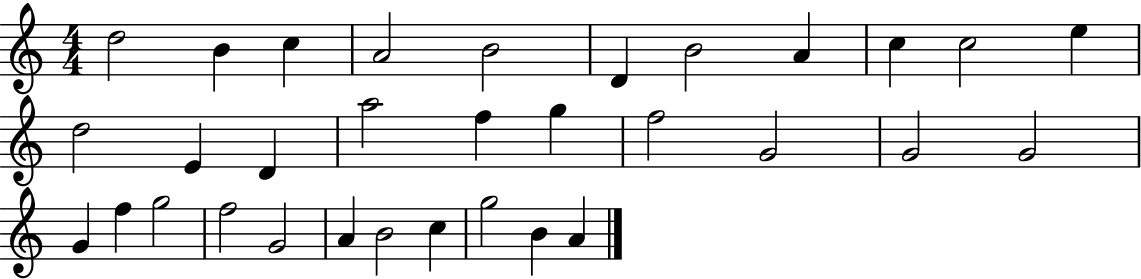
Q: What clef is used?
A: treble